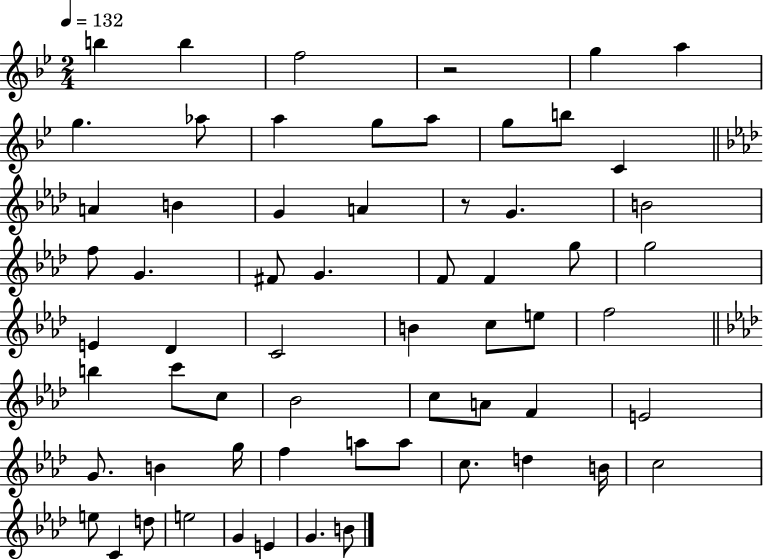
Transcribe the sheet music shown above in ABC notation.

X:1
T:
M:2/4
L:1/8
Q:1/4=132
K:Bb
=b2 =b2 | f4 | z4 | g2 a2 |
g3 _a | a2 g a | g =b C2 ||
K:Ab
=A2 =B2 | G2 =A2 | z G3 | =B4 |
f G3 | ^F G3 | F F2 g | g4 |
=E2 D2 | C4 | =B2 c =e | f4 ||
K:Fm
=b2 c' c | B4 | c =A F2 | =E4 |
G3/2 =B2 g/2 | f2 =a =a | c3/2 =d2 =B/2 | c4 |
=e C2 =d | =e4 | G2 =E2 | G3 =B |]